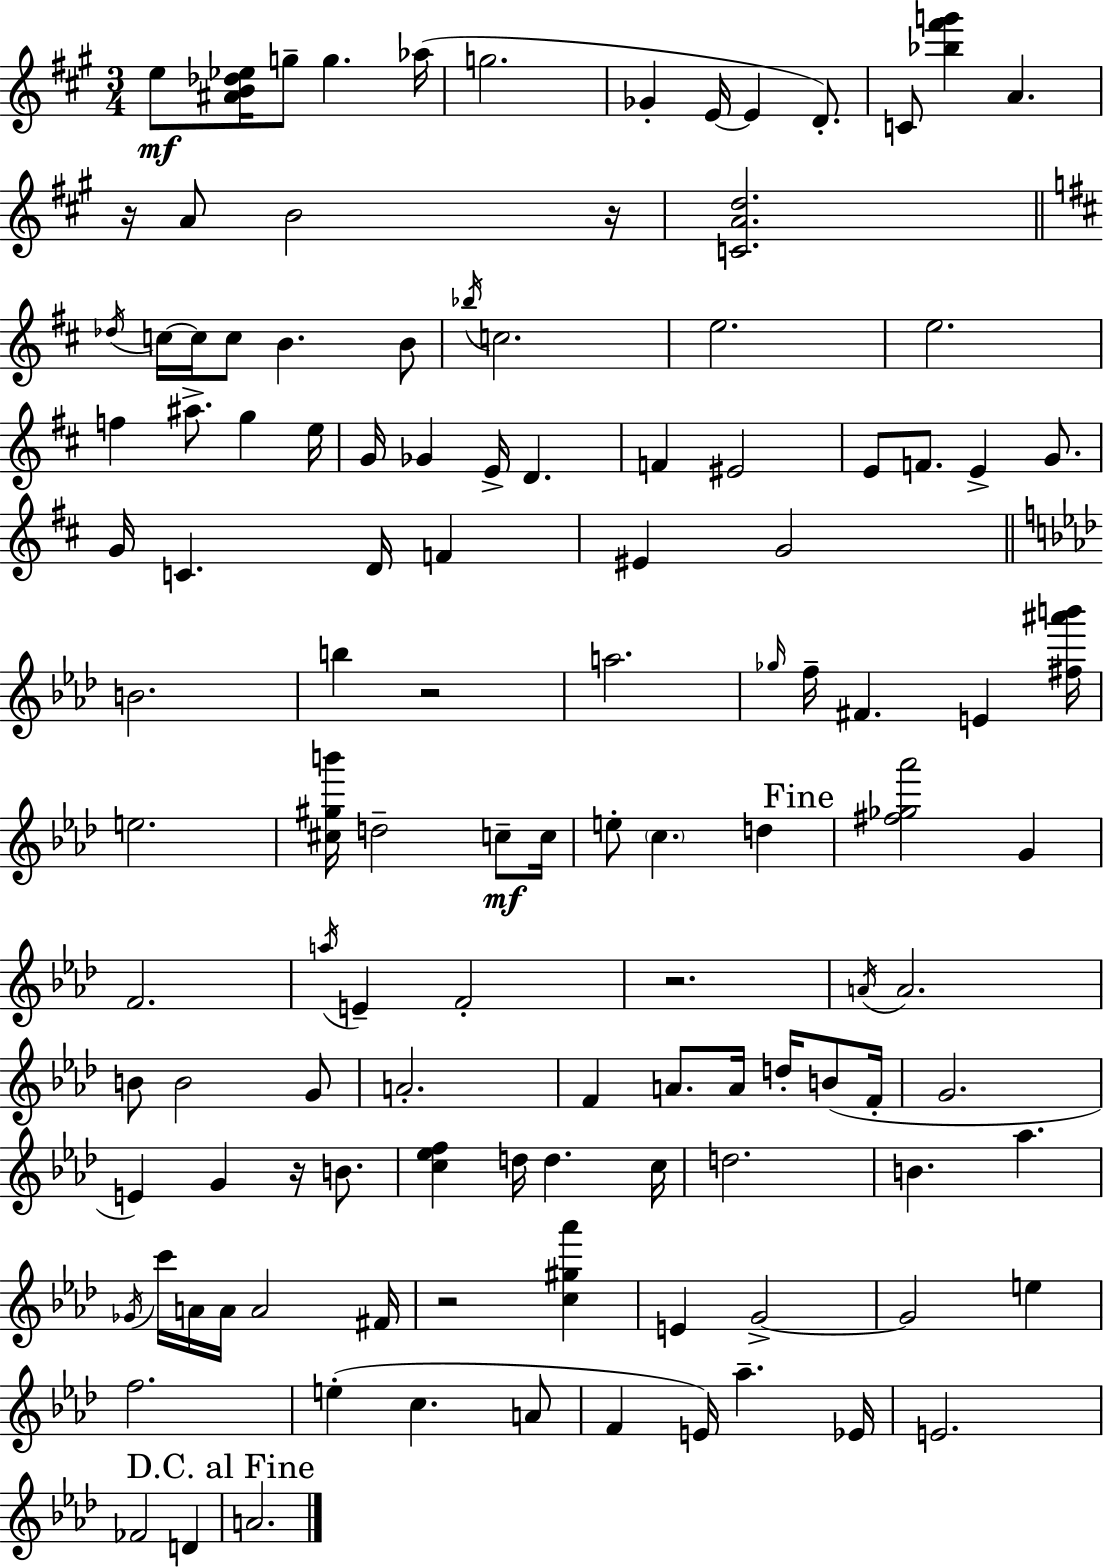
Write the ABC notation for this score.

X:1
T:
M:3/4
L:1/8
K:A
!mf!e [^AB_d_e]/2 !tenuto!=g =g3 (_a/2 | =g6 | ._G2 E/2- E2 .D3/2) | =C [_bf'=g']2 A3 |
z/2 A B4 z/2 | [=CAd]6 ||
K:D
{/_d/2} =c/2- =c/2 =c B3 B | {/_b/2} =c6 | e6 | e6 |
=f2 !accent!^a3/2 g2 e/2 | G/2 _G2 !accent!E/2 D3 | =F2 ^E4 | E =F3/2 !accent!E2 G3/2 |
G/2 =C3 D/2 =F2 | ^E2 G4 ||
K:Ab
=B6 | =b2 z4 | =a6 | {_g/2} !tenuto!f/2 ^F3 =E2 [^f^a'=b']/2 |
=e6 | [^c^g=b']/2 !tenuto!=d4 !mf!!tenuto!=c =c/2 | .=e c3 =d2 "^Fine"| [^f_ga']4 =G2 |
F6 | {/=a/2} !tenuto!=E2 .F4 | z6 | {/=A/2} =A6 |
=B =B4 G | .=A6 | F2 =A3/2 =A/2 .=d/2 (=B .F/2 | G6 |
=E2) G2 z/2 =B3/2 | [cef]2 =d/2 =d3 c/2 | =d6 | =B3 a3 |
{/_G/2} c'/2 =A/2 =A/2 =A4 ^F/2 | z4 [c^ga']2 | =E2 !accent!G4- | G4 =e2 |
f6 | (.=e2 c3 =A | F2 =E/2) !tenuto!a3 _E/2 | =E6 |
_F4 =D2 | =A6 "^D.C. al Fine"|]